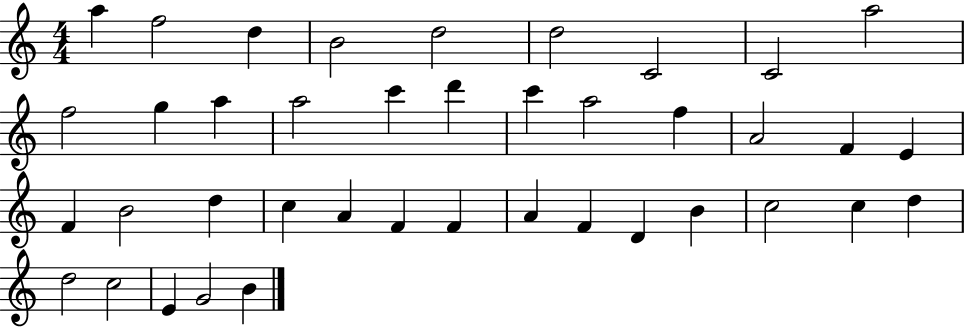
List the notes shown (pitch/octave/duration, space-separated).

A5/q F5/h D5/q B4/h D5/h D5/h C4/h C4/h A5/h F5/h G5/q A5/q A5/h C6/q D6/q C6/q A5/h F5/q A4/h F4/q E4/q F4/q B4/h D5/q C5/q A4/q F4/q F4/q A4/q F4/q D4/q B4/q C5/h C5/q D5/q D5/h C5/h E4/q G4/h B4/q